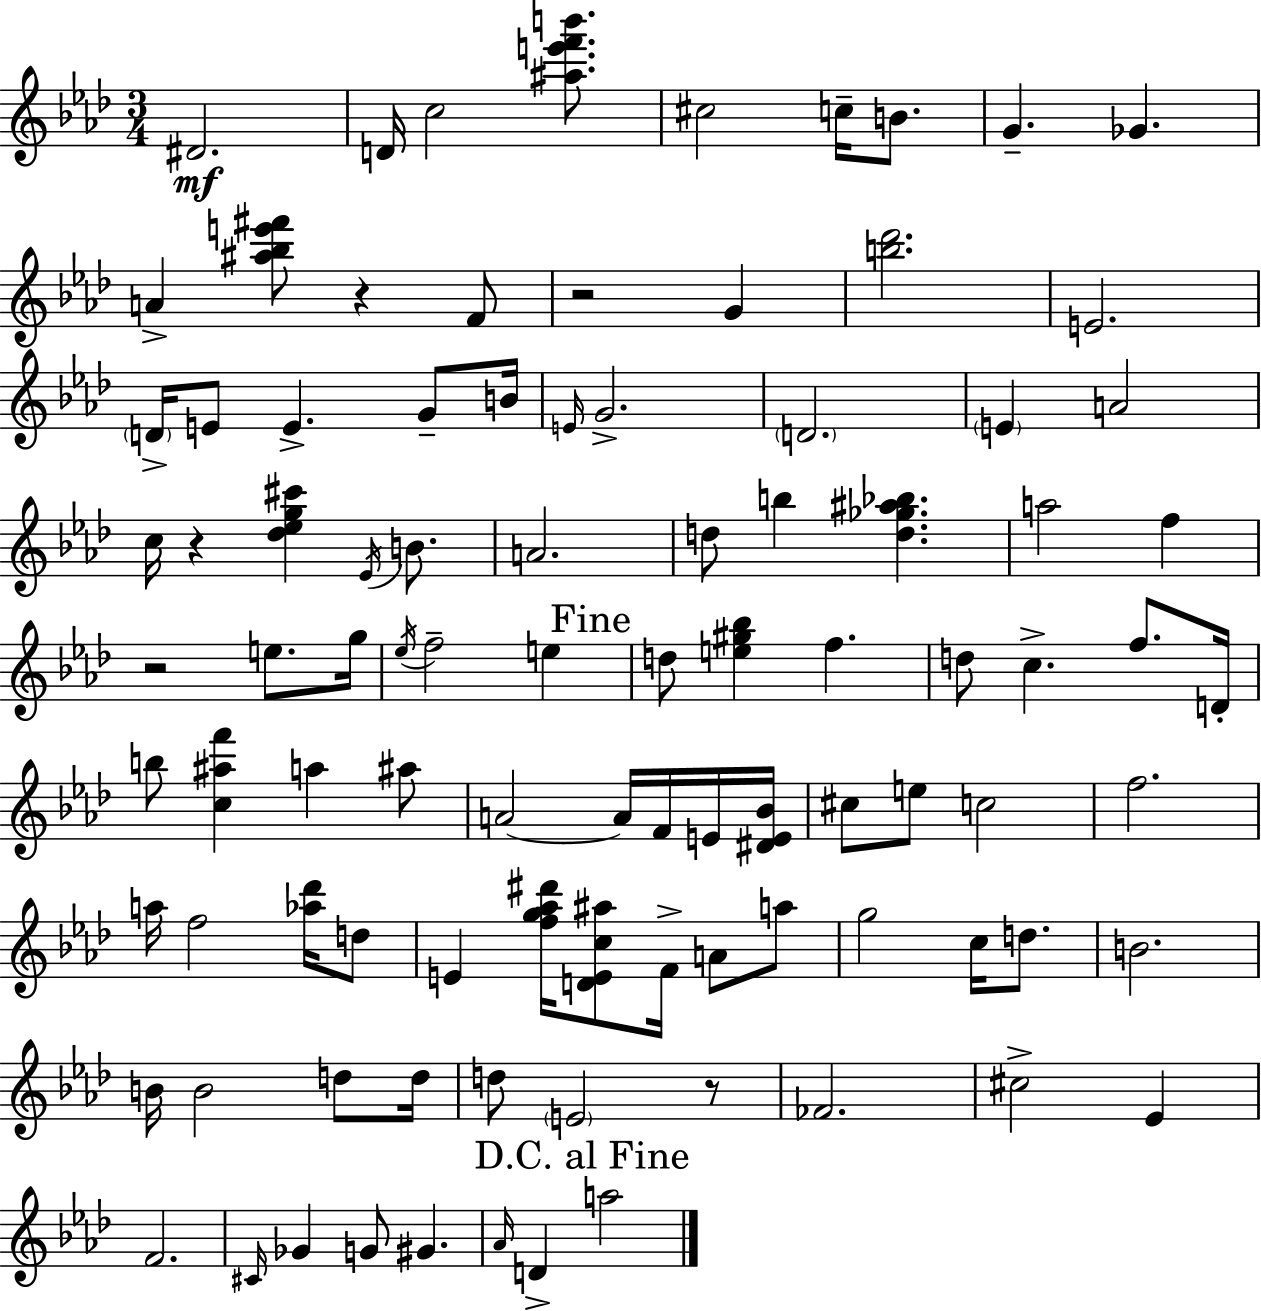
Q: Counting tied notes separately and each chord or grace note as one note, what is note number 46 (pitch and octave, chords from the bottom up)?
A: F5